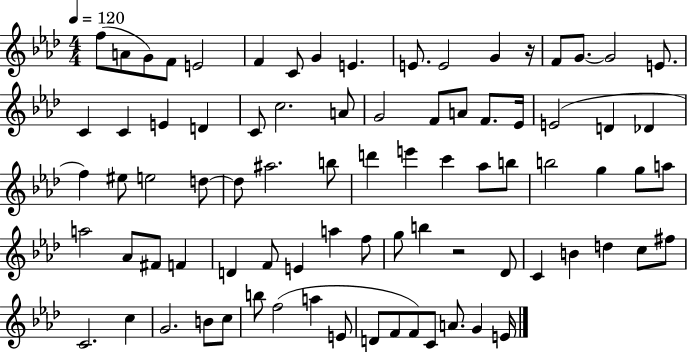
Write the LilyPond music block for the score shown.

{
  \clef treble
  \numericTimeSignature
  \time 4/4
  \key aes \major
  \tempo 4 = 120
  f''8( a'8 g'8) f'8 e'2 | f'4 c'8 g'4 e'4. | e'8. e'2 g'4 r16 | f'8 g'8.~ g'2 e'8. | \break c'4 c'4 e'4 d'4 | c'8 c''2. a'8 | g'2 f'8 a'8 f'8. ees'16 | e'2( d'4 des'4 | \break f''4) eis''8 e''2 d''8~ | d''8 ais''2. b''8 | d'''4 e'''4 c'''4 aes''8 b''8 | b''2 g''4 g''8 a''8 | \break a''2 aes'8 fis'8 f'4 | d'4 f'8 e'4 a''4 f''8 | g''8 b''4 r2 des'8 | c'4 b'4 d''4 c''8 fis''8 | \break c'2. c''4 | g'2. b'8 c''8 | b''8 f''2( a''4 e'8 | d'8 f'8 f'8) c'8 a'8. g'4 e'16 | \break \bar "|."
}